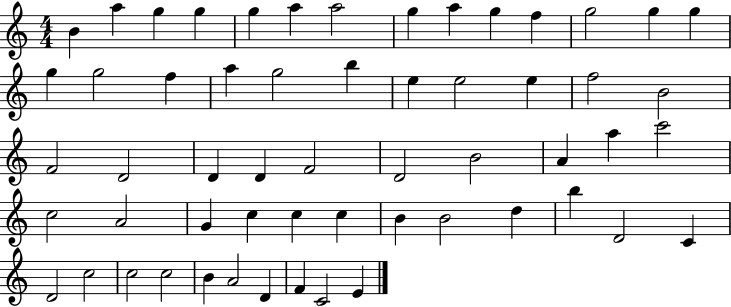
{
  \clef treble
  \numericTimeSignature
  \time 4/4
  \key c \major
  b'4 a''4 g''4 g''4 | g''4 a''4 a''2 | g''4 a''4 g''4 f''4 | g''2 g''4 g''4 | \break g''4 g''2 f''4 | a''4 g''2 b''4 | e''4 e''2 e''4 | f''2 b'2 | \break f'2 d'2 | d'4 d'4 f'2 | d'2 b'2 | a'4 a''4 c'''2 | \break c''2 a'2 | g'4 c''4 c''4 c''4 | b'4 b'2 d''4 | b''4 d'2 c'4 | \break d'2 c''2 | c''2 c''2 | b'4 a'2 d'4 | f'4 c'2 e'4 | \break \bar "|."
}